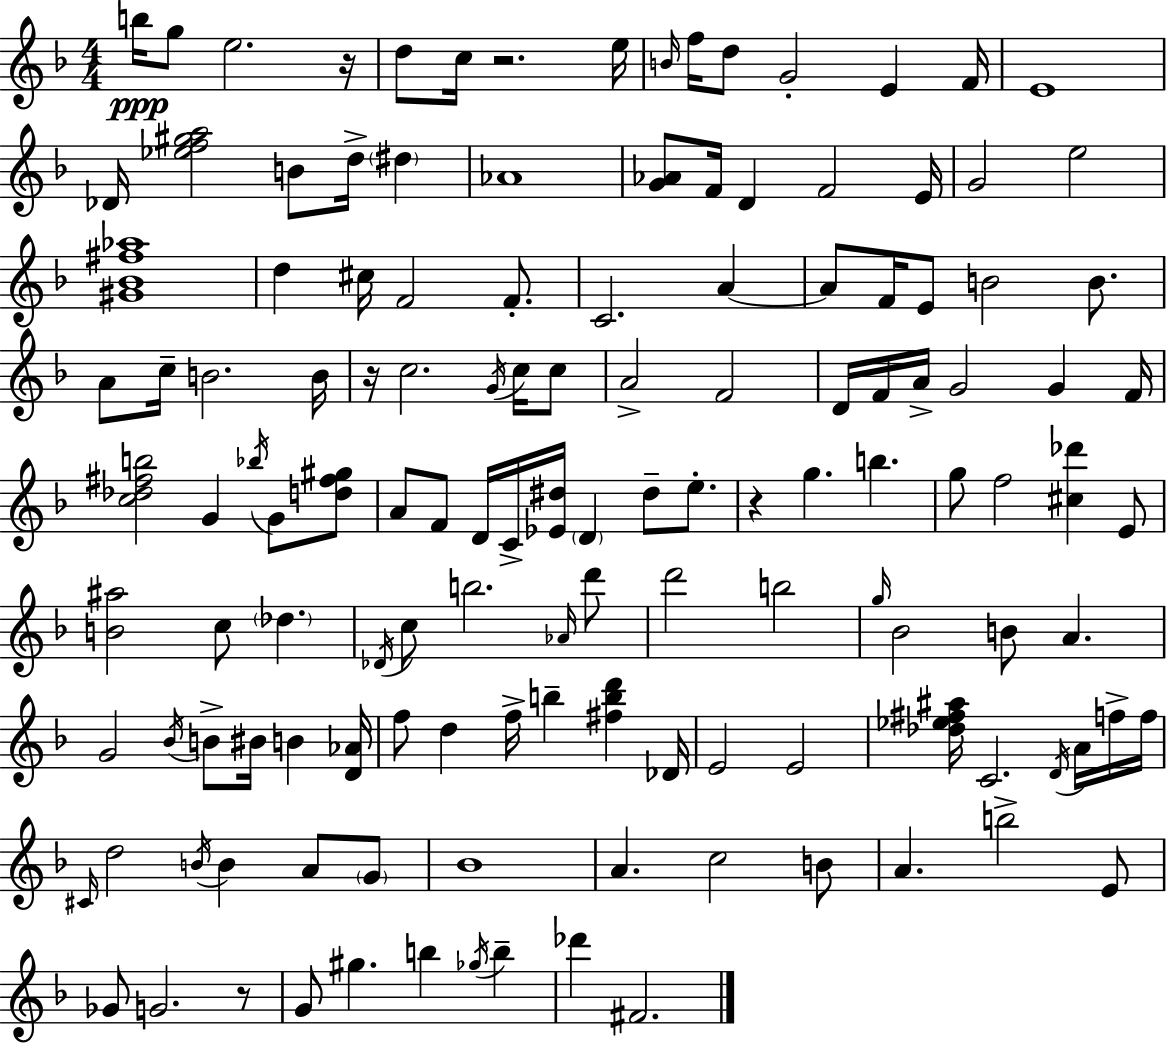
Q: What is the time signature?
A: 4/4